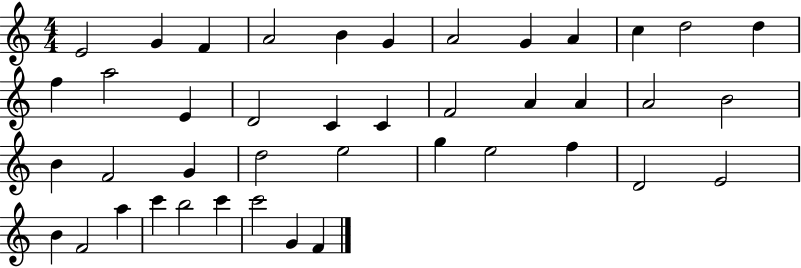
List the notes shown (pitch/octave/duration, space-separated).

E4/h G4/q F4/q A4/h B4/q G4/q A4/h G4/q A4/q C5/q D5/h D5/q F5/q A5/h E4/q D4/h C4/q C4/q F4/h A4/q A4/q A4/h B4/h B4/q F4/h G4/q D5/h E5/h G5/q E5/h F5/q D4/h E4/h B4/q F4/h A5/q C6/q B5/h C6/q C6/h G4/q F4/q